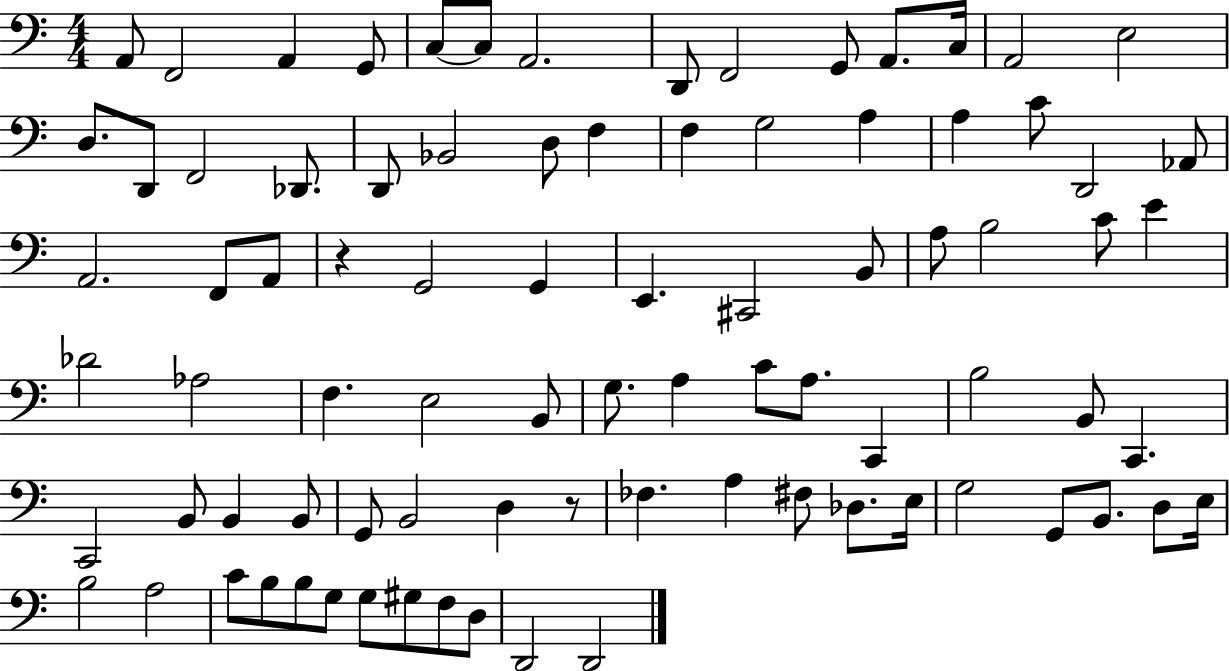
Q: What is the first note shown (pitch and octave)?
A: A2